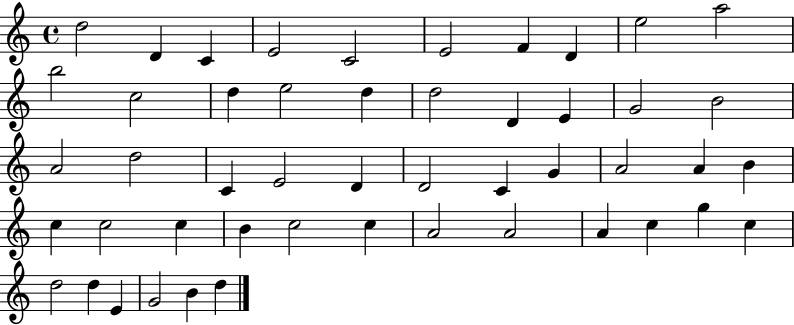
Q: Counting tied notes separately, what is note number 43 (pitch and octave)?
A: C5